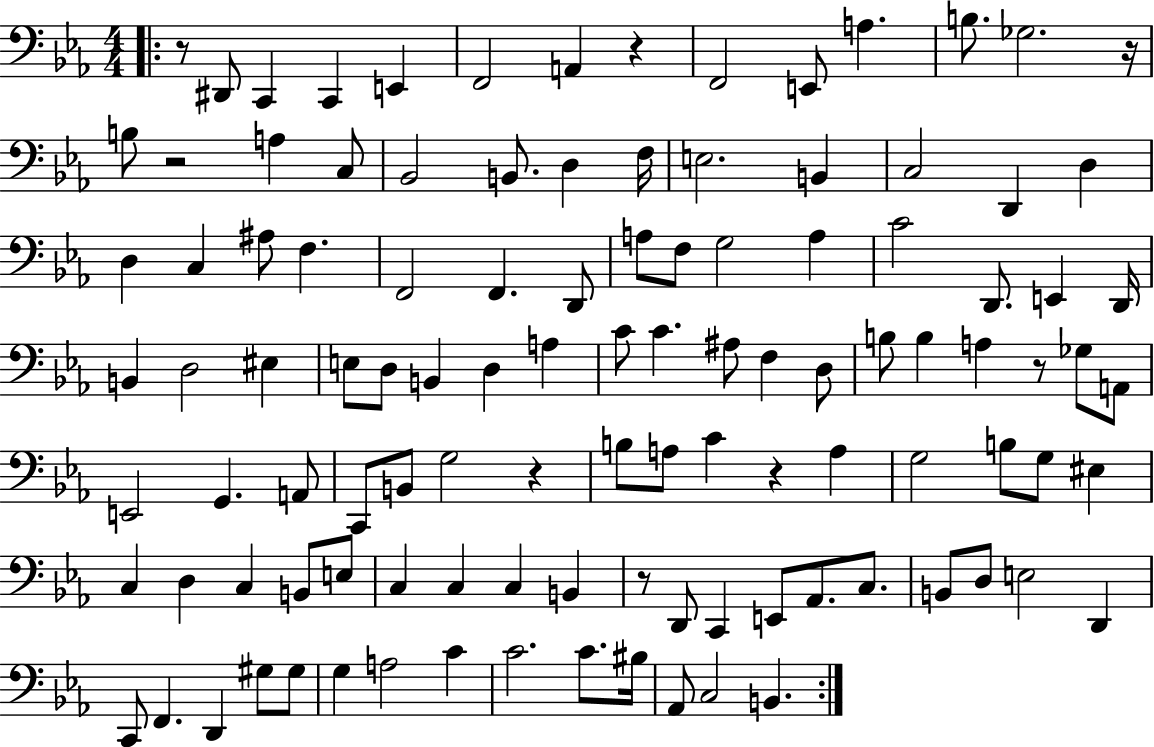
X:1
T:
M:4/4
L:1/8
K:Eb clef=bass
|: z ^D,, C,,2 C,,2 =E,,2 | F,,4 =A,,2 z2 | F,,4 =E,, =A,3 | =B,3/2 _G,6 z/2 |
=B, z4 =A,2 C, | B,,4 =B,,3/2 D,2 F,/2 | =E,6 =B,,2 | C,4 D,,2 D,2 |
D,2 C,2 ^A, F,3 | F,,4 F,,3 D,, | =A, F, G,4 =A,2 | C4 D,,3/2 =E,,2 D,,/2 |
=B,,2 D,4 ^E,2 | =E, D, =B,,2 D,2 =A,2 | C C3 ^A, F,2 D, | =B, =B,2 =A,2 z _G, =A,, |
=E,,4 G,,3 =A,, | C,, =B,, G,4 z2 | =B, =A, C2 z2 =A,2 | G,4 =B, G, ^E,2 |
C,2 D,2 C,2 =B,, =E, | C,2 C,2 C,2 =B,,2 | z D,, C,,2 =E,, A,,3/2 C,3/2 | =B,, D, =E,4 D,,2 |
C,, F,,3 D,,2 ^G, ^G, | G,2 =A,4 C2 | C6 C3/2 ^B,/2 | A,, C,4 =B,,3 :|